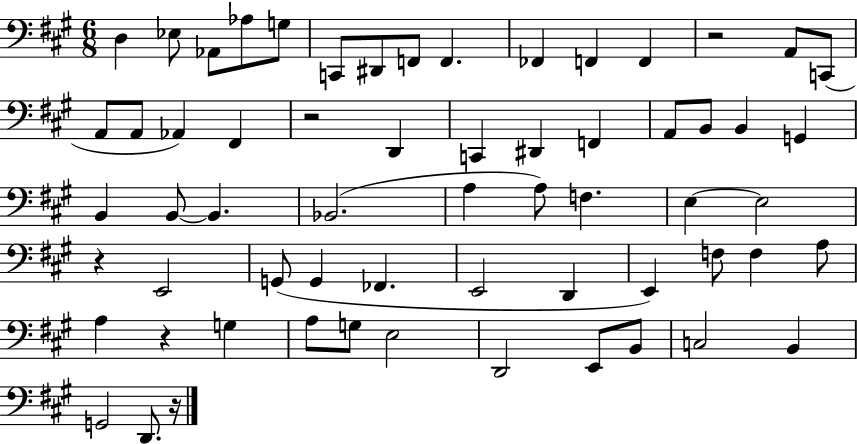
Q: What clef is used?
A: bass